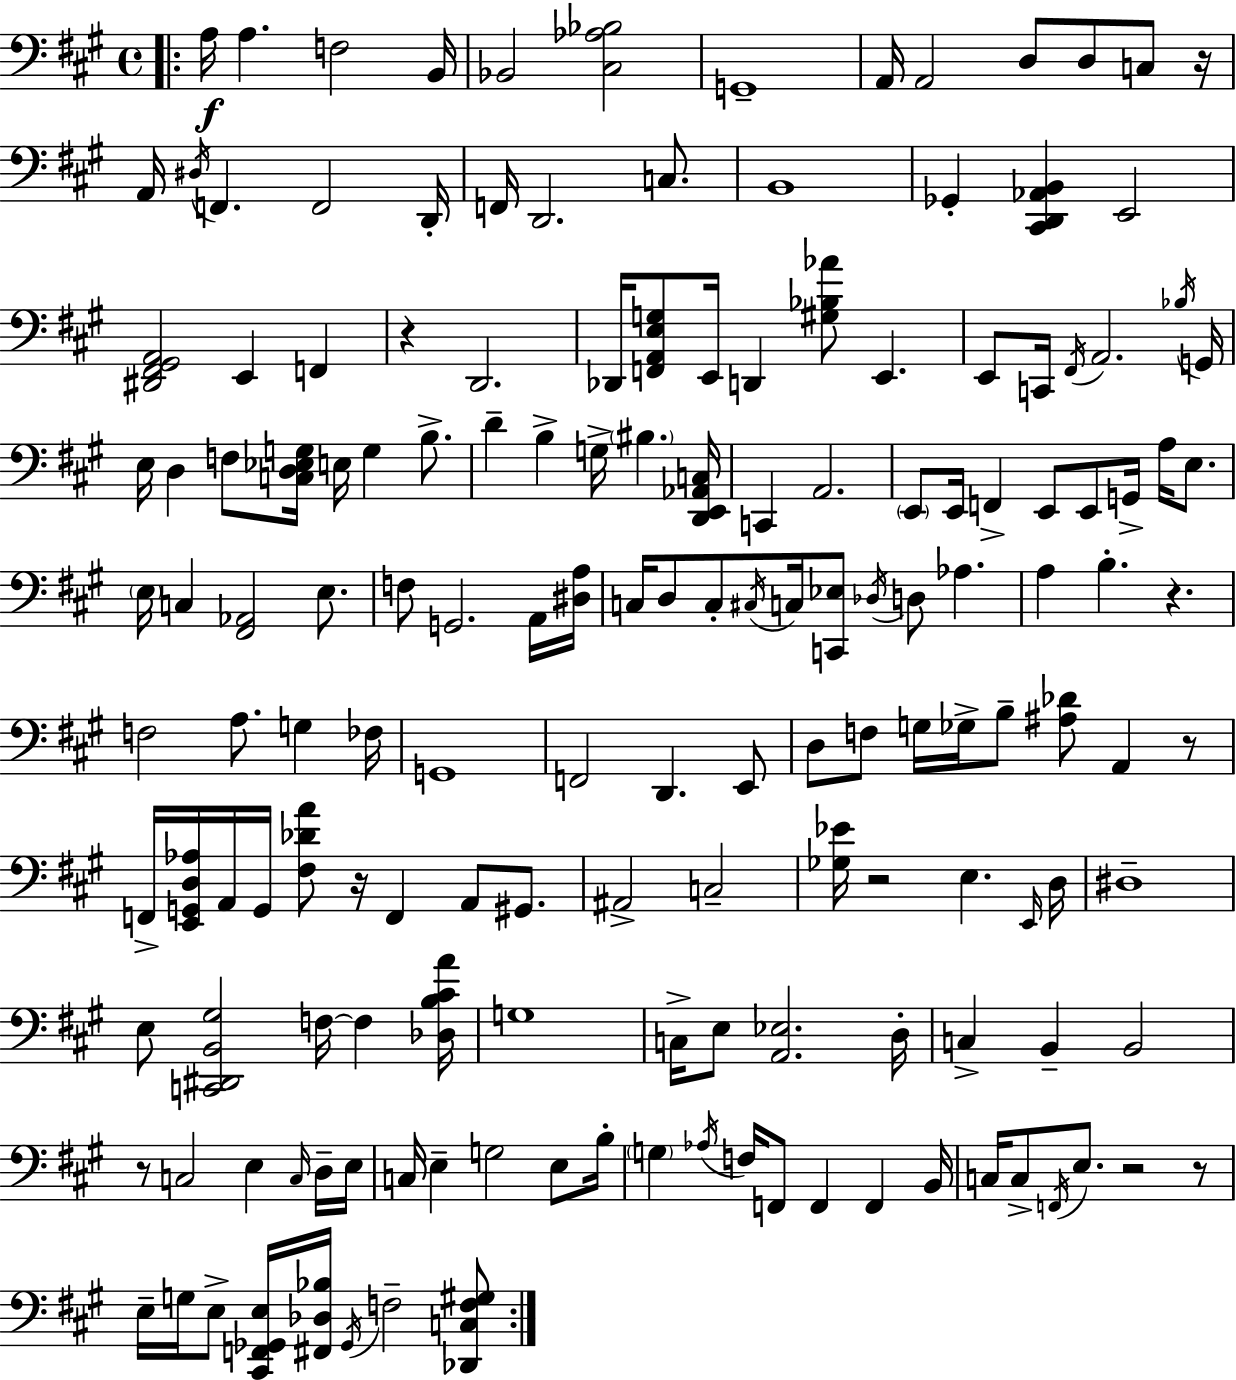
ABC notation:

X:1
T:
M:C
L:1/8
K:A clef=bass
|: !f!A,/2 A,3 =F,4 B,,/2 | _B,,4 [C,_A,_B,]4 | !tenuto!=G,,8 | A,,/2 A,,4 D, D, =C, z/2 |
A,,/2 {/^D,/2} =F,,3 =F,,4 .=D,,/2 | =F,,/2 D,,6 =C,3/2 | B,,8 | ._G,,2 [C,,D,,_A,,B,,]2 E,,4 |
[^D,,F,,G,,A,,]4 E,,2 =F,,2 | z2 D,,6 | _D,,/2 [=F,,A,,E,=G,] E,,/2 =D,,2 [^G,_B,_A] E,,3 | E,, =C,,/2 {/F,,/2} A,,6 {/_B,/2} =G,,/2 |
E,/2 D,2 =F, [=C,D,_E,=G,]/2 =E,/2 =G,2 !accent!B,3/2 | !tenuto!D2 !accent!B,2 !accent!=G,/2 ^B,3 [D,,E,,_A,,=C,]/2 | =C,,2 A,,6 | E,, E,,/2 !accent!=F,,2 E,, E,, !accent!=G,,/2 A,/2 E,3/2 |
E,/2 =C,2 [F,,_A,,]4 E,3/2 | =F, =G,,6 A,,/2 [^D,A,]/2 | =C,/2 D, .=C, {/^C,/2} =C,/2 [=C,,_E,] {/_D,/2} =D, _A,3 | A,2 .B,3 z3 |
=F,4 A,3/2 =G,2 _F,/2 | =G,,8 | =F,,4 D,,3 E,, | D, =F, =G,/2 !accent!_G,/2 !tenuto!B, [^A,_D] =A,,2 z |
!accent!=F,,/2 [E,,=G,,D,_A,]/2 =A,,/2 =G,,/2 [^F,_D=A] z/2 =F,,2 =A,, ^G,,3/2 | !accent!^A,,4 !tenuto!=C,4 | [_G,_E]/2 z4 =E,3 {=E,,/2} D,/2 | !tenuto!^D,8 |
E, [=C,,^D,,B,,G,]4 =F,/2- =F,2 [_D,B,^CA]/2 | =G,8 | !accent!=C,/2 E, [A,,_E,]6 .D,/2 | !accent!=C,2 !tenuto!B,,2 B,,4 |
z =C,4 E,2 {=C,/2} !tenuto!D,/2 E,/2 | =C,/2 !tenuto!E,2 =G,4 E, .B,/2 | =G,2 {/_A,/2} =F,/2 =F,, =F,,2 =F,,2 B,,/2 | =C,/2 !accent!=C, {/=F,,/2} E,3/2 z4 z |
!tenuto!E,/2 =G,/2 !accent!E, [C,,=F,,_G,,E,]/2 [^F,,_D,_B,]/2 {/_G,,/2} !tenuto!=F,4 [_D,,=C,=F,^G,] :|